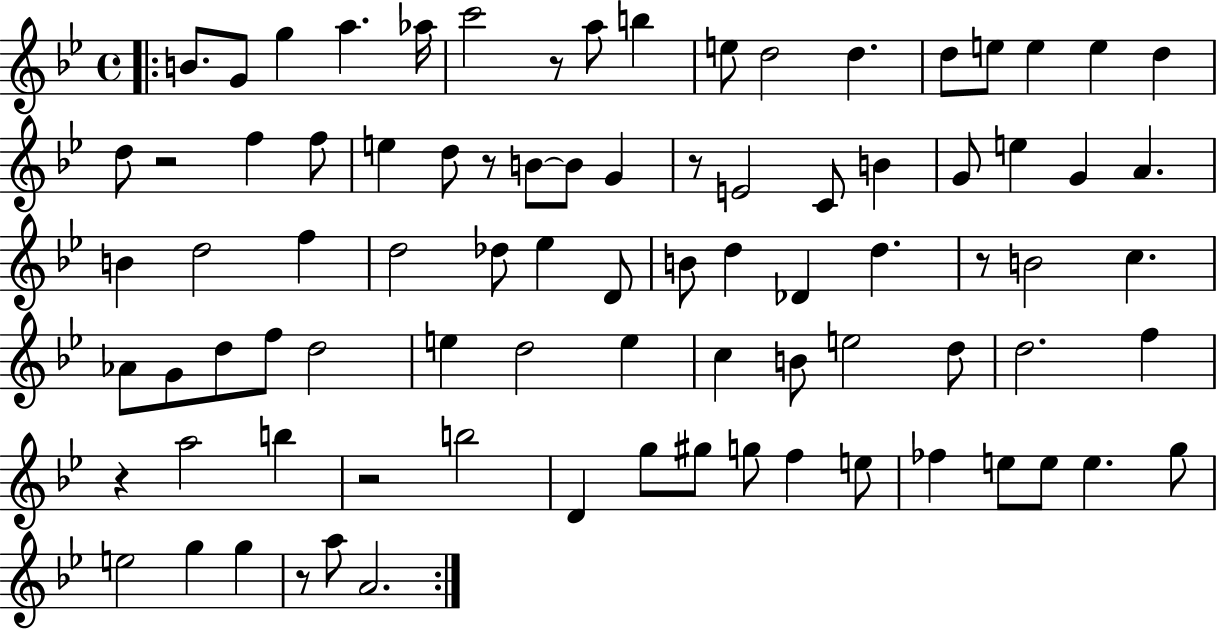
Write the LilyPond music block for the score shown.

{
  \clef treble
  \time 4/4
  \defaultTimeSignature
  \key bes \major
  \repeat volta 2 { \bar ".|:" b'8. g'8 g''4 a''4. aes''16 | c'''2 r8 a''8 b''4 | e''8 d''2 d''4. | d''8 e''8 e''4 e''4 d''4 | \break d''8 r2 f''4 f''8 | e''4 d''8 r8 b'8~ b'8 g'4 | r8 e'2 c'8 b'4 | g'8 e''4 g'4 a'4. | \break b'4 d''2 f''4 | d''2 des''8 ees''4 d'8 | b'8 d''4 des'4 d''4. | r8 b'2 c''4. | \break aes'8 g'8 d''8 f''8 d''2 | e''4 d''2 e''4 | c''4 b'8 e''2 d''8 | d''2. f''4 | \break r4 a''2 b''4 | r2 b''2 | d'4 g''8 gis''8 g''8 f''4 e''8 | fes''4 e''8 e''8 e''4. g''8 | \break e''2 g''4 g''4 | r8 a''8 a'2. | }
}